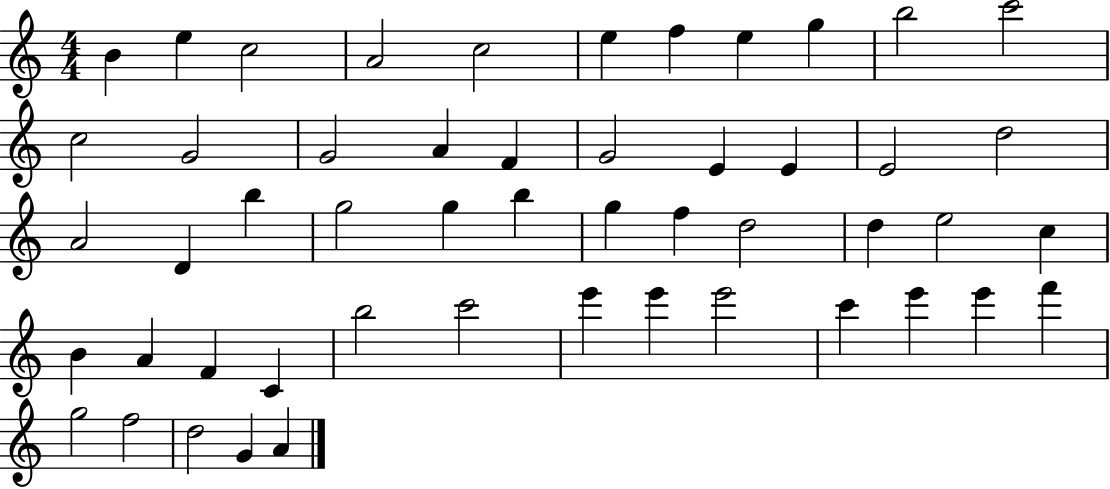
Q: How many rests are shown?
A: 0